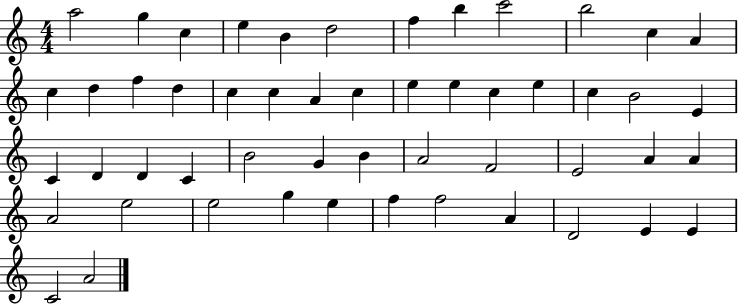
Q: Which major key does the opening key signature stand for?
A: C major